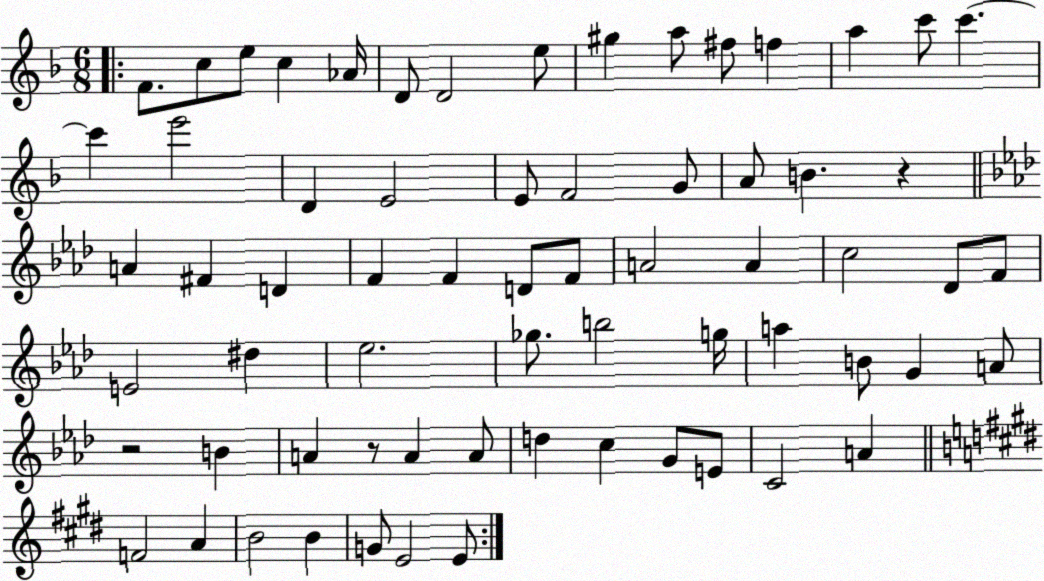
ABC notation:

X:1
T:
M:6/8
L:1/8
K:F
|: F3/2 c e c2 _A/2 | D D4 e | ^g2 a ^f =f2 | a2 c' c'3- |
c'2 e'4 | D2 E4 | E F4 G | A =B3 z2 ||
K:Ab
=A2 ^F2 =D2 | F2 F2 =D F | =A4 =A2 | c4 D F |
=E4 ^d2 | e6 | _g3/2 =b4 =g/2 | =a2 =B G2 =A |
z4 =B2 | =A2 z =A2 =A | =d2 c2 G =E | C4 =A2 ||
K:E
=F4 A2 | B4 B2 | =G E4 E :|